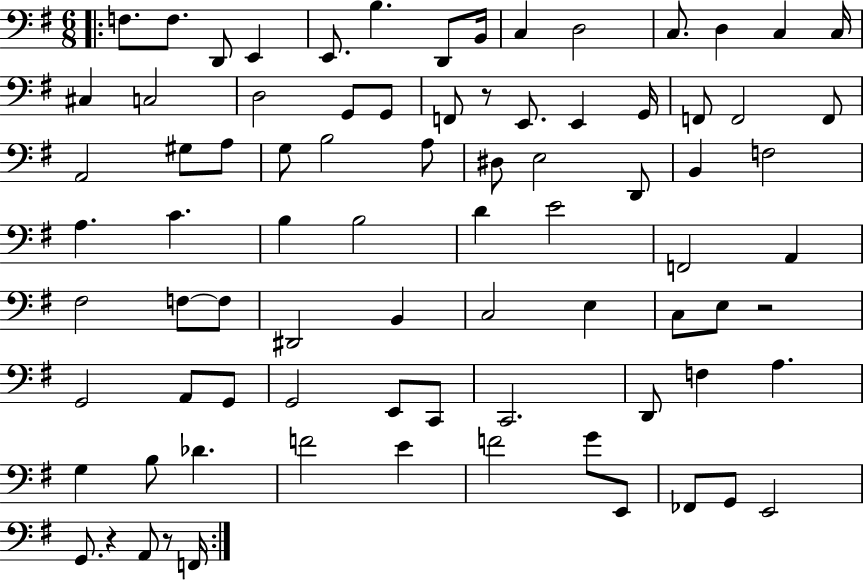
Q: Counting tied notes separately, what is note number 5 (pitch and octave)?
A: E2